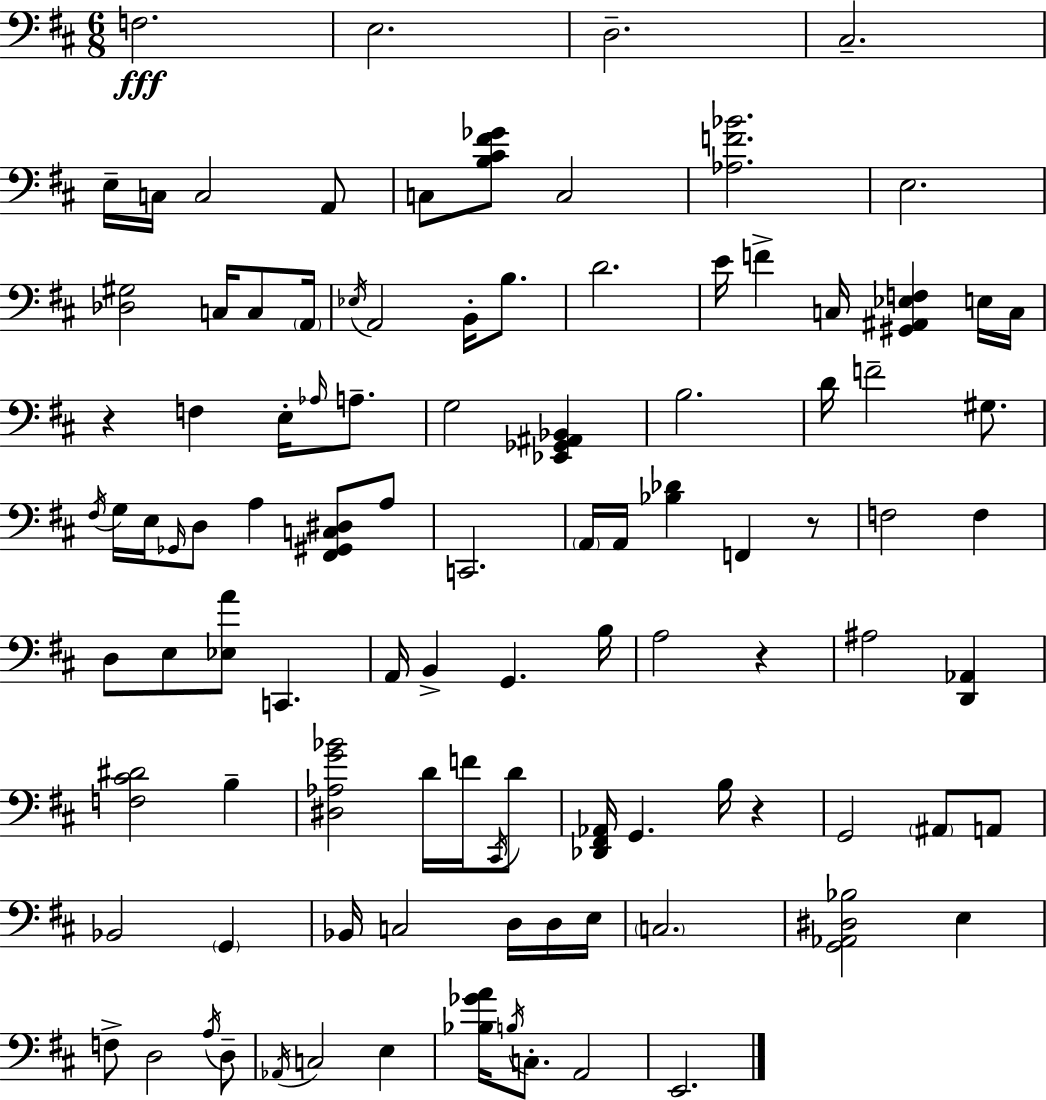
{
  \clef bass
  \numericTimeSignature
  \time 6/8
  \key d \major
  f2.\fff | e2. | d2.-- | cis2.-- | \break e16-- c16 c2 a,8 | c8 <b cis' fis' ges'>8 c2 | <aes f' bes'>2. | e2. | \break <des gis>2 c16 c8 \parenthesize a,16 | \acciaccatura { ees16 } a,2 b,16-. b8. | d'2. | e'16 f'4-> c16 <gis, ais, ees f>4 e16 c16 | \break r4 f4 e16-. \grace { aes16 } a8.-- | g2 <ees, ges, ais, bes,>4 | b2. | d'16 f'2-- gis8. | \break \acciaccatura { fis16 } g16 e16 \grace { ges,16 } d8 a4 <fis, gis, c dis>8 a8 | c,2. | \parenthesize a,16 a,16 <bes des'>4 f,4 r8 | f2 f4 | \break d8 e8 <ees a'>8 c,4. | a,16 b,4-> g,4. b16 | a2 r4 | ais2 <d, aes,>4 | \break <f cis' dis'>2 b4-- | <dis aes g' bes'>2 d'16 f'16 \acciaccatura { cis,16 } d'8 | <des, fis, aes,>16 g,4. b16 r4 | g,2 \parenthesize ais,8 a,8 | \break bes,2 \parenthesize g,4 | bes,16 c2 d16 d16 e16 | \parenthesize c2. | <g, aes, dis bes>2 e4 | \break f8-> d2 \acciaccatura { a16 } d8-- | \acciaccatura { aes,16 } c2 e4 | <bes ges' a'>16 \acciaccatura { b16 } c8.-. a,2 | e,2. | \break \bar "|."
}